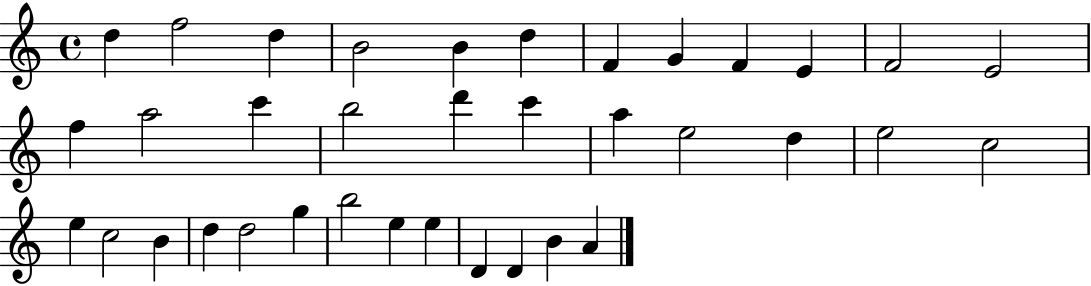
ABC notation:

X:1
T:
M:C
L:1/8
K:C
d2 f4 d2 | B4 B2 d2 | F2 G2 F2 E2 | F4 E4 |
f2 a4 c'2 | b4 d'2 c'2 | a2 e4 d2 | e4 c4 |
e2 c4 B2 | d2 d4 g2 | b4 e2 e2 | D2 D2 B2 A2 |]